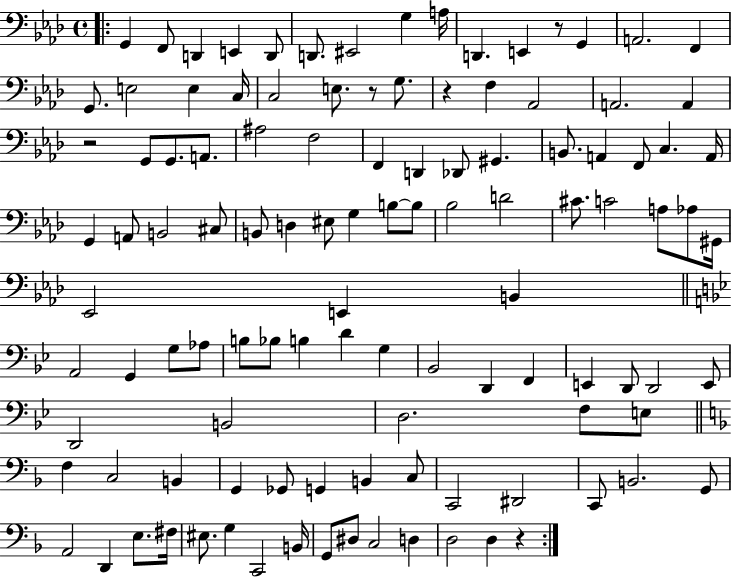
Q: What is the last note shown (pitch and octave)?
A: D3